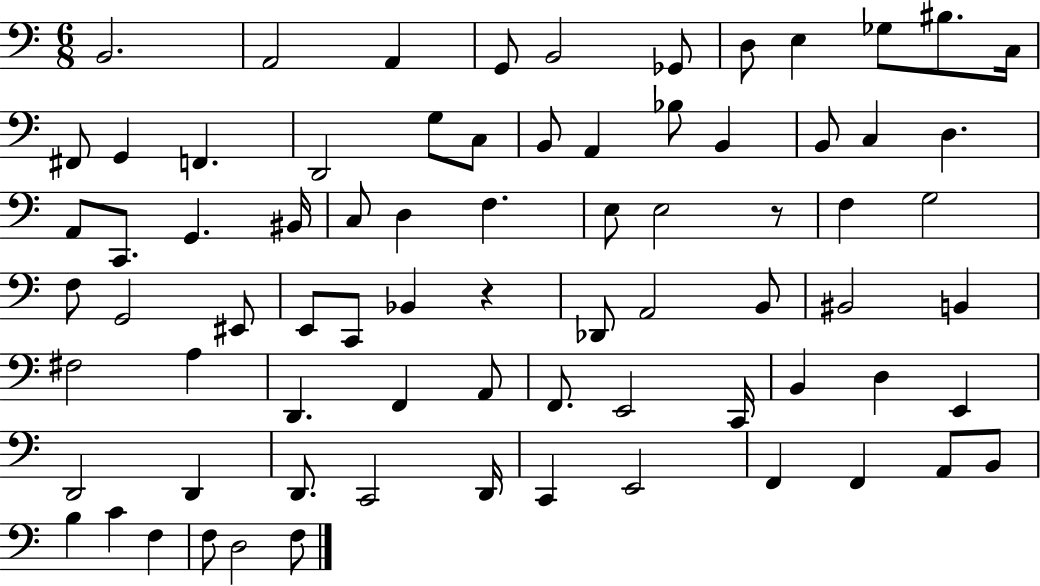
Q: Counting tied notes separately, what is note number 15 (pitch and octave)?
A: D2